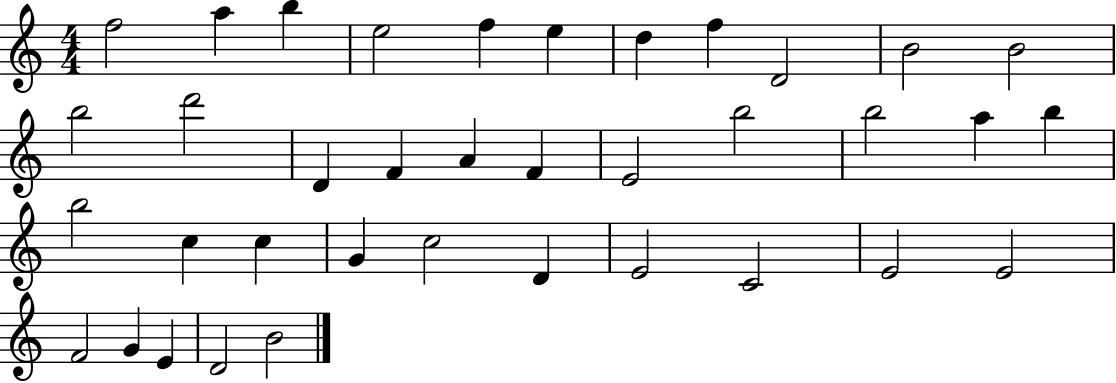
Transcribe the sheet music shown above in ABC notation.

X:1
T:
M:4/4
L:1/8
K:C
f4 a2 b2 | e4 f2 e2 | d2 f2 D4 | B4 B4 |
b4 d'4 | D2 F2 A2 F2 | E4 b4 | b4 a2 b2 |
b4 c2 c2 | G2 c4 D2 | E4 C4 | E4 E4 |
F4 G2 E2 | D4 B4 |]